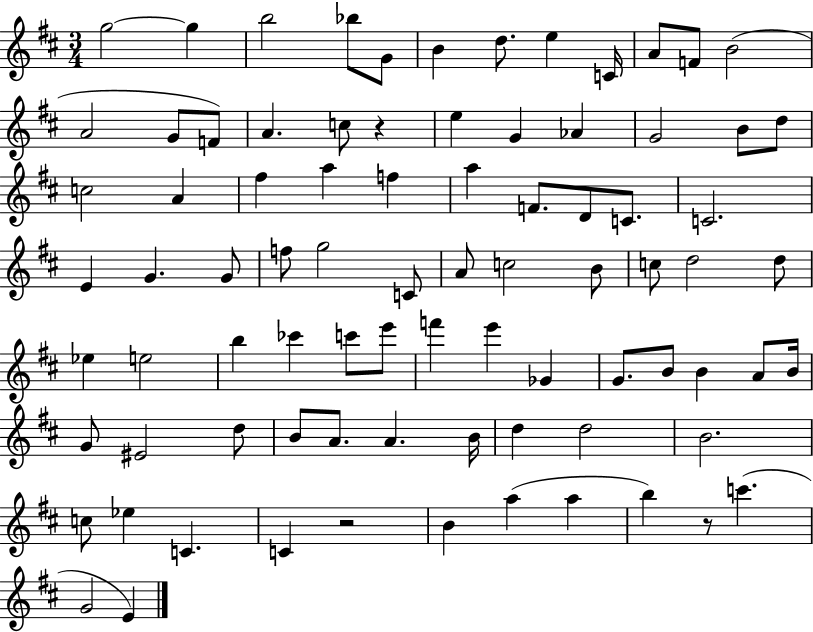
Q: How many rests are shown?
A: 3